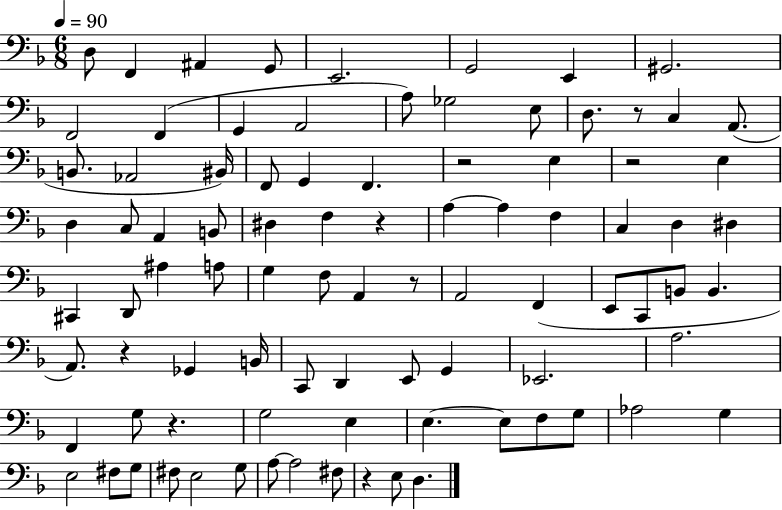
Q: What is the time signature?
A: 6/8